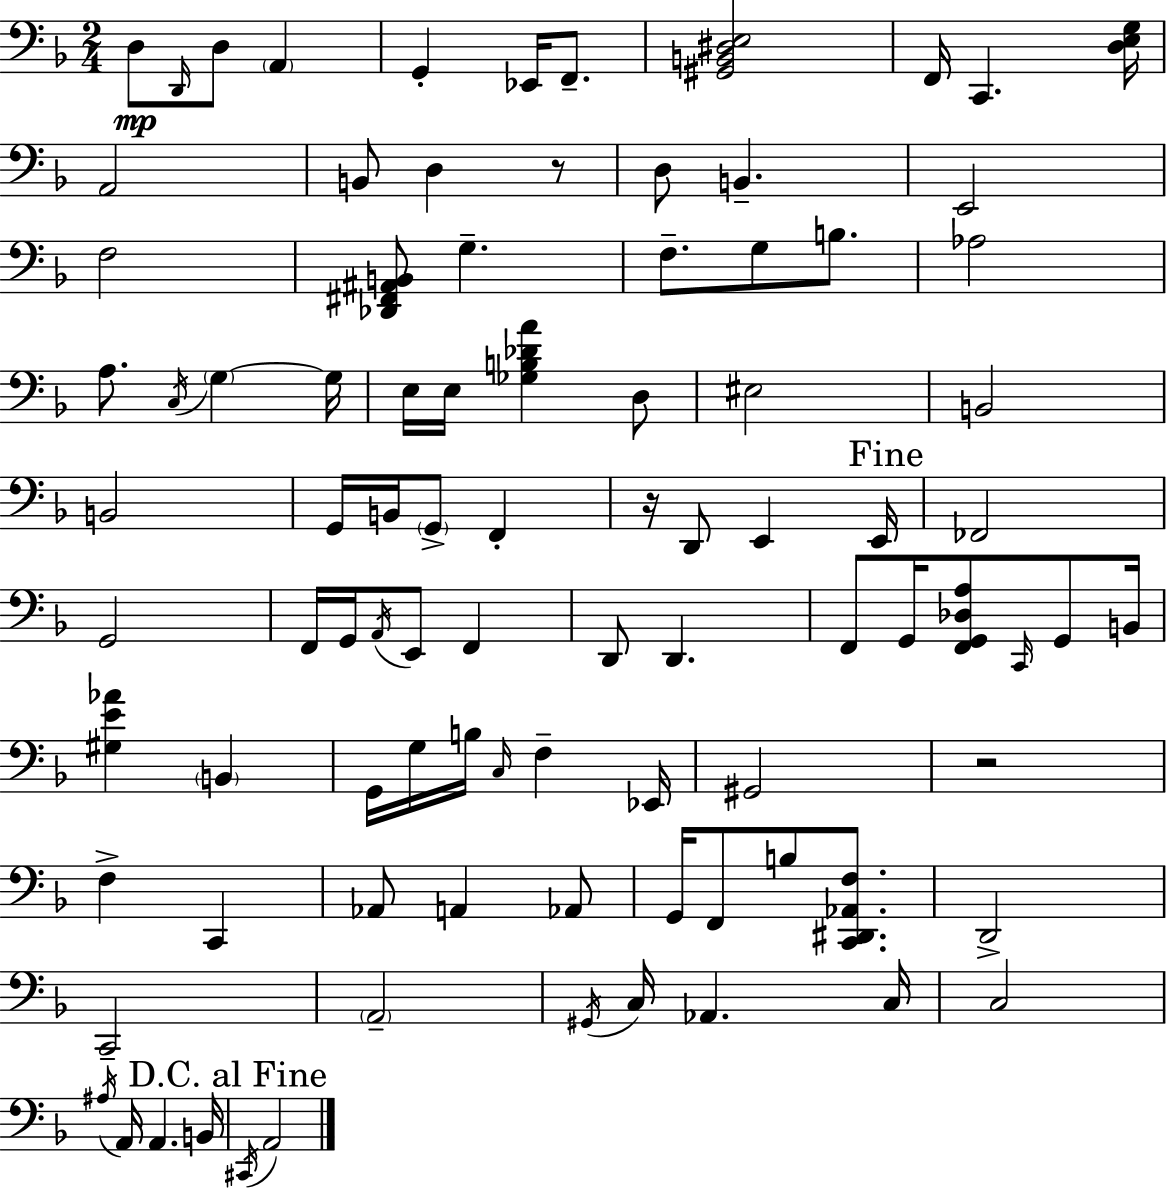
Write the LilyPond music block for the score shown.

{
  \clef bass
  \numericTimeSignature
  \time 2/4
  \key d \minor
  d8\mp \grace { d,16 } d8 \parenthesize a,4 | g,4-. ees,16 f,8.-- | <gis, b, dis e>2 | f,16 c,4. <d e g>16 | \break a,2 | b,8 d4 r8 | d8 b,4.-- | e,2 | \break f2 | <des, fis, ais, b,>8 g4.-- | f8.-- g8 b8. | aes2 | \break a8. \acciaccatura { c16 } \parenthesize g4~ g16 | e16 e16 <ges b des' a'>4 d8 | eis2 | b,2 | \break b,2 | g,16 b,16 \parenthesize g,8-> f,4-. | r16 d,8 e,4 e,16 | \once \override Score.RehearsalMark.break-visibility = #begin-of-line-invisible \once \override Score.RehearsalMark.self-alignment-X = #RIGHT \mark "Fine" fes,2 | \break g,2 | f,16 g,16 \acciaccatura { a,16 } e,8 f,4 | d,8 d,4. | f,8 g,16 <f, g, des a>8 \grace { c,16 } g,8 b,16 | \break <gis e' aes'>4 \parenthesize b,4 | g,16 g16 b16 \grace { c16 } f4-- ees,16 | gis,2 | r2 | \break f4-> c,4 | aes,8 a,4 aes,8 | g,16 f,8 b8 <c, dis, aes, f>8. | d,2-> | \break c,2-- | \parenthesize a,2-- | \acciaccatura { gis,16 } c16 aes,4. c16 | c2 | \break \acciaccatura { ais16 } a,16 a,4. b,16 | \acciaccatura { cis,16 } a,2 | \once \override Score.RehearsalMark.break-visibility = #begin-of-line-invisible \once \override Score.RehearsalMark.self-alignment-X = #RIGHT \mark "D.C. al Fine" \bar "|."
}